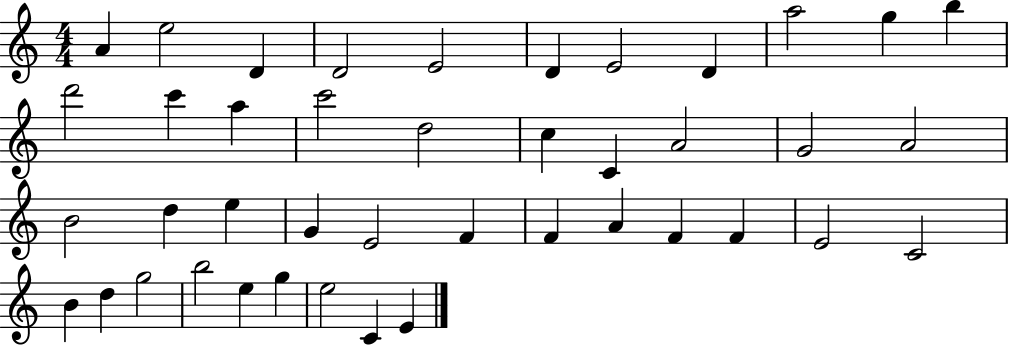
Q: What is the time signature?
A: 4/4